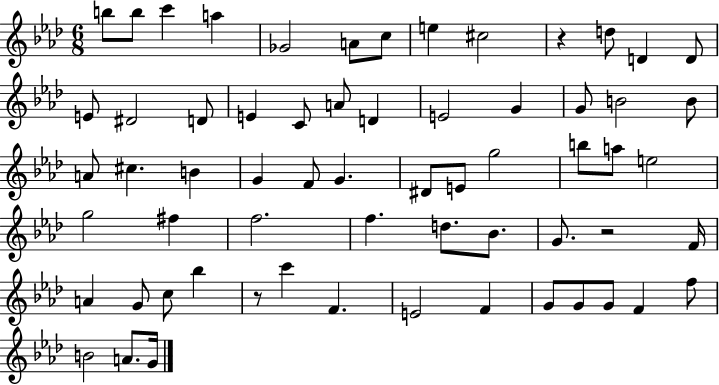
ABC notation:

X:1
T:
M:6/8
L:1/8
K:Ab
=b =b c'2 =a2 | _G4 =A c | =e2 ^c4 | z2 =d =D2 =D |
=E ^D4 =D | =E2 C =A =D2 | =E4 G2 | G =B4 =B |
=A ^c3 =B2 | G2 F G3 | ^D =E g4 | =b =a =e4 |
g4 ^f2 | f6 | f3 =d3/2 B3/2 | G3/2 z4 F/2 |
=A2 G c b2 | z c'2 F3 | =E4 F2 | G G G F2 f |
=B4 =A3/2 G/2 |]